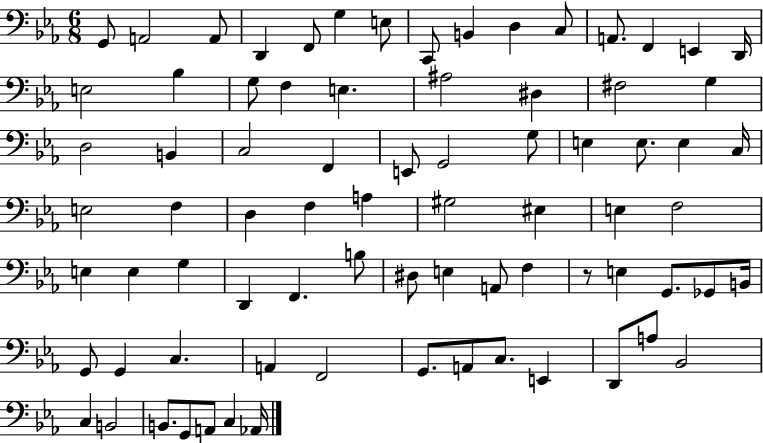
G2/e A2/h A2/e D2/q F2/e G3/q E3/e C2/e B2/q D3/q C3/e A2/e. F2/q E2/q D2/s E3/h Bb3/q G3/e F3/q E3/q. A#3/h D#3/q F#3/h G3/q D3/h B2/q C3/h F2/q E2/e G2/h G3/e E3/q E3/e. E3/q C3/s E3/h F3/q D3/q F3/q A3/q G#3/h E#3/q E3/q F3/h E3/q E3/q G3/q D2/q F2/q. B3/e D#3/e E3/q A2/e F3/q R/e E3/q G2/e. Gb2/e B2/s G2/e G2/q C3/q. A2/q F2/h G2/e. A2/e C3/e. E2/q D2/e A3/e Bb2/h C3/q B2/h B2/e. G2/e A2/e C3/q Ab2/s